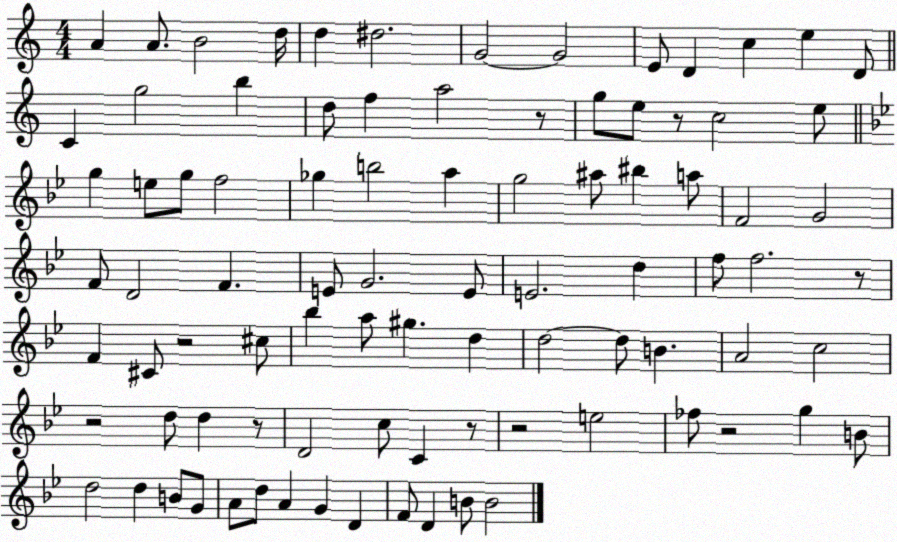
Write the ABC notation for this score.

X:1
T:
M:4/4
L:1/8
K:C
A2 A3/2 B4 d/2 | d2 ^d6 | G4- G4 | E D2 c2 e2 D ||
K:C
C2 g4 b2 | d f2 a4 z | g e z c4 e ||
K:Bb
g2 =e g f4 | _g2 =b4 a2 | g4 ^a ^b2 =a | F4 G4 |
F D4 F3 | =E G6 =E | =E6 d2 | f f6 z |
F2 ^C z4 ^c | b2 a ^g3 d2 | d4- d =B3 | A4 c4 |
z4 d d2 z | D4 c C2 z | z4 =e4 | _f z4 g2 =B |
d4 d2 =B G | A d A2 G2 D2 | F D2 =B =B4 |]